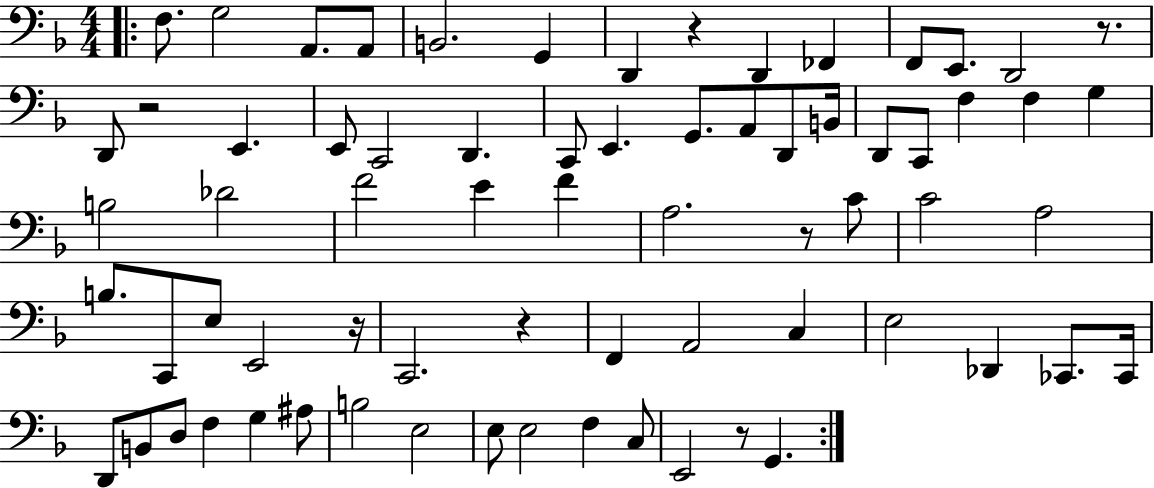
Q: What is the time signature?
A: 4/4